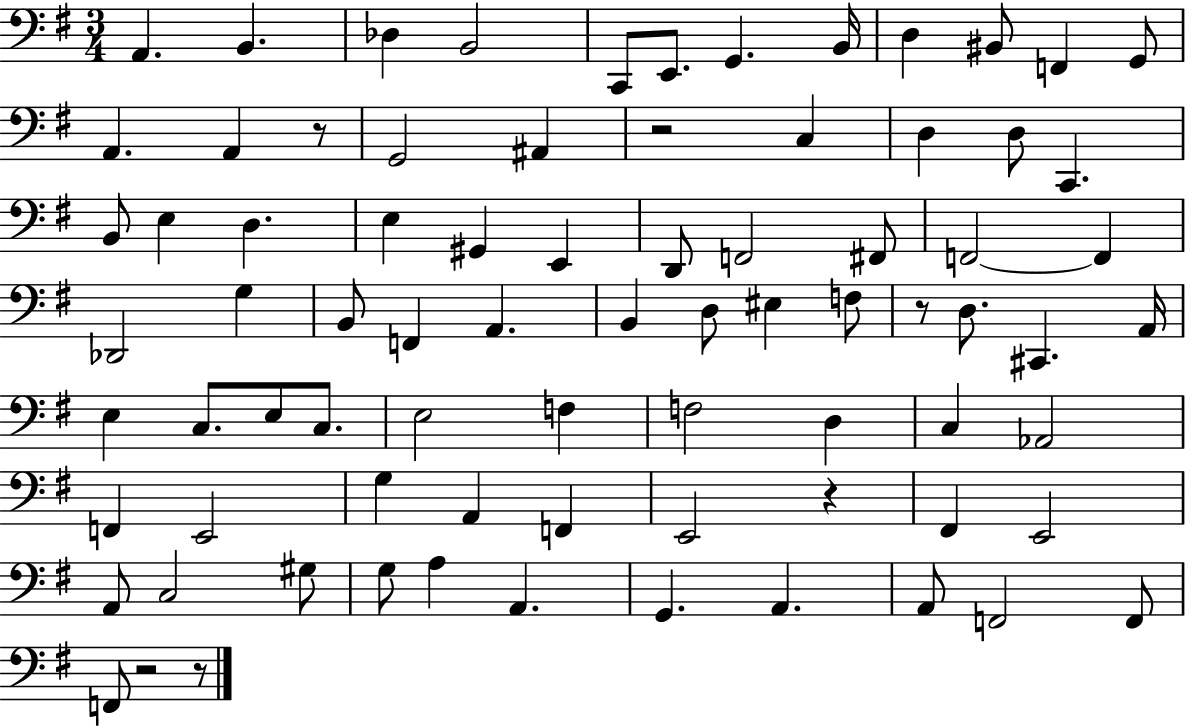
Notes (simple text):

A2/q. B2/q. Db3/q B2/h C2/e E2/e. G2/q. B2/s D3/q B#2/e F2/q G2/e A2/q. A2/q R/e G2/h A#2/q R/h C3/q D3/q D3/e C2/q. B2/e E3/q D3/q. E3/q G#2/q E2/q D2/e F2/h F#2/e F2/h F2/q Db2/h G3/q B2/e F2/q A2/q. B2/q D3/e E#3/q F3/e R/e D3/e. C#2/q. A2/s E3/q C3/e. E3/e C3/e. E3/h F3/q F3/h D3/q C3/q Ab2/h F2/q E2/h G3/q A2/q F2/q E2/h R/q F#2/q E2/h A2/e C3/h G#3/e G3/e A3/q A2/q. G2/q. A2/q. A2/e F2/h F2/e F2/e R/h R/e